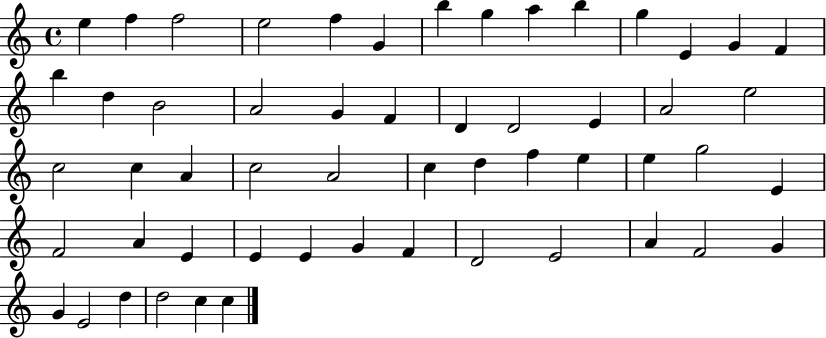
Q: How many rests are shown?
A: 0